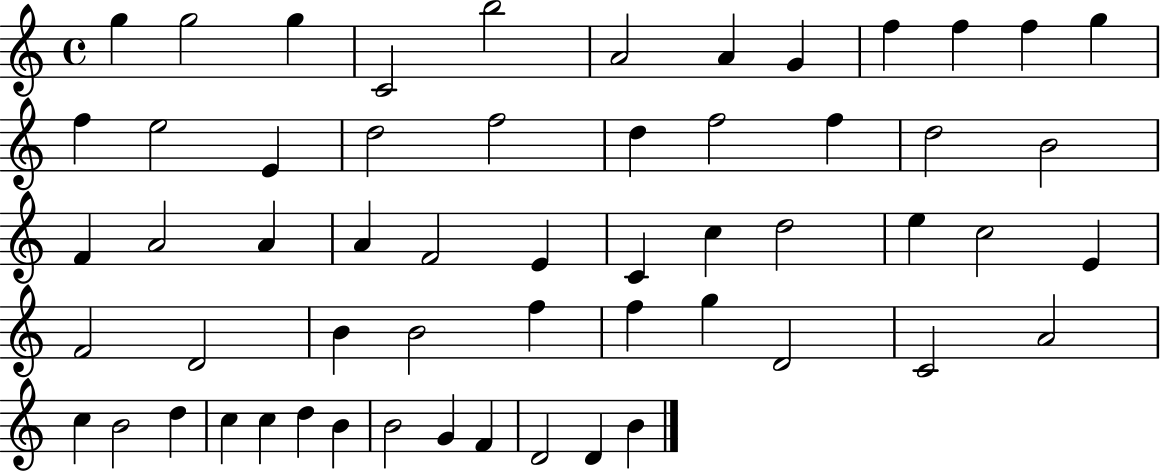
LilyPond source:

{
  \clef treble
  \time 4/4
  \defaultTimeSignature
  \key c \major
  g''4 g''2 g''4 | c'2 b''2 | a'2 a'4 g'4 | f''4 f''4 f''4 g''4 | \break f''4 e''2 e'4 | d''2 f''2 | d''4 f''2 f''4 | d''2 b'2 | \break f'4 a'2 a'4 | a'4 f'2 e'4 | c'4 c''4 d''2 | e''4 c''2 e'4 | \break f'2 d'2 | b'4 b'2 f''4 | f''4 g''4 d'2 | c'2 a'2 | \break c''4 b'2 d''4 | c''4 c''4 d''4 b'4 | b'2 g'4 f'4 | d'2 d'4 b'4 | \break \bar "|."
}